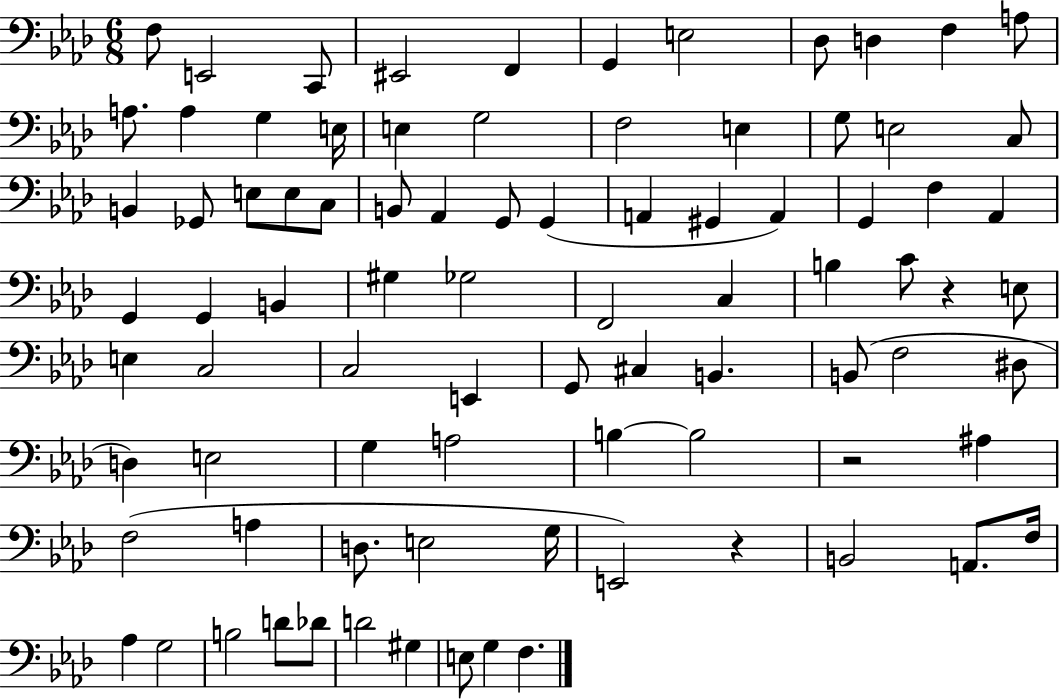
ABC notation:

X:1
T:
M:6/8
L:1/8
K:Ab clef=bass
F, =E,,4 C,, | ^E,,4 F,,2 | G,,2 =E,4 | D, =D,2 F,2 =A, |
=A,3/2 =A,2 G,2 =E,/2 | =E,2 G,4 | F,4 =E,2 | G, =E,4 C, |
=B,,2 _G,, =E, =E, C, | =B,, A,,2 G,, (G,,2 | =A,,2 ^G,,2 =A,,2) | G,,2 F,2 A,,2 |
G,,2 G,,2 =B,,2 | ^G,2 _G,4 | F,,4 C,2 | =B,2 C z2 =E, |
=E,2 C,4 | C,4 =E,,2 | G,, ^C,2 =B,,3 | (=B,, F,4 ^D, |
=D,2) =E,4 | G,2 =A,4 | =B,2- =B,4 | z4 ^A,2 |
(F,4 =A,2 | =D,3/2 =E,4 G,/2 | =E,,4) z2 | =B,,4 =A,,3/2 F,/2 |
A,2 G,4 | =B,4 =D _D | =D4 ^G,2 | =E, G,2 F,3 |]